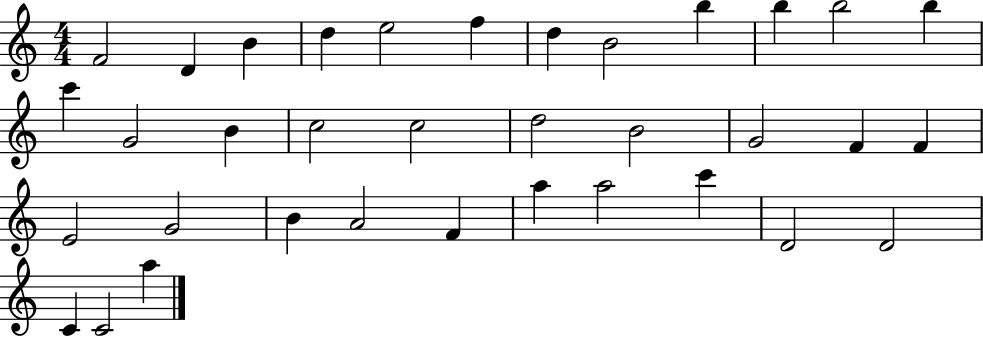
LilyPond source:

{
  \clef treble
  \numericTimeSignature
  \time 4/4
  \key c \major
  f'2 d'4 b'4 | d''4 e''2 f''4 | d''4 b'2 b''4 | b''4 b''2 b''4 | \break c'''4 g'2 b'4 | c''2 c''2 | d''2 b'2 | g'2 f'4 f'4 | \break e'2 g'2 | b'4 a'2 f'4 | a''4 a''2 c'''4 | d'2 d'2 | \break c'4 c'2 a''4 | \bar "|."
}